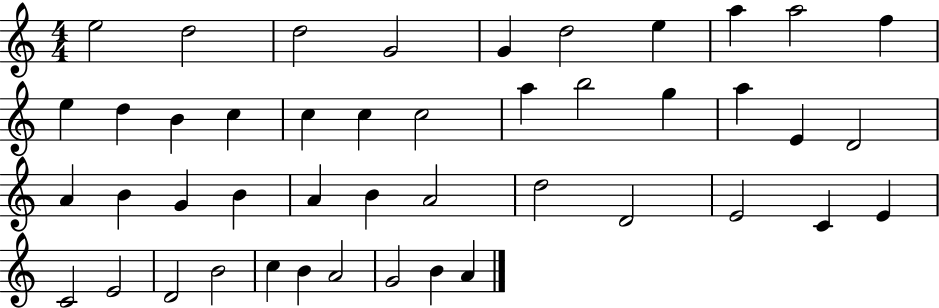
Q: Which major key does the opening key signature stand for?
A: C major